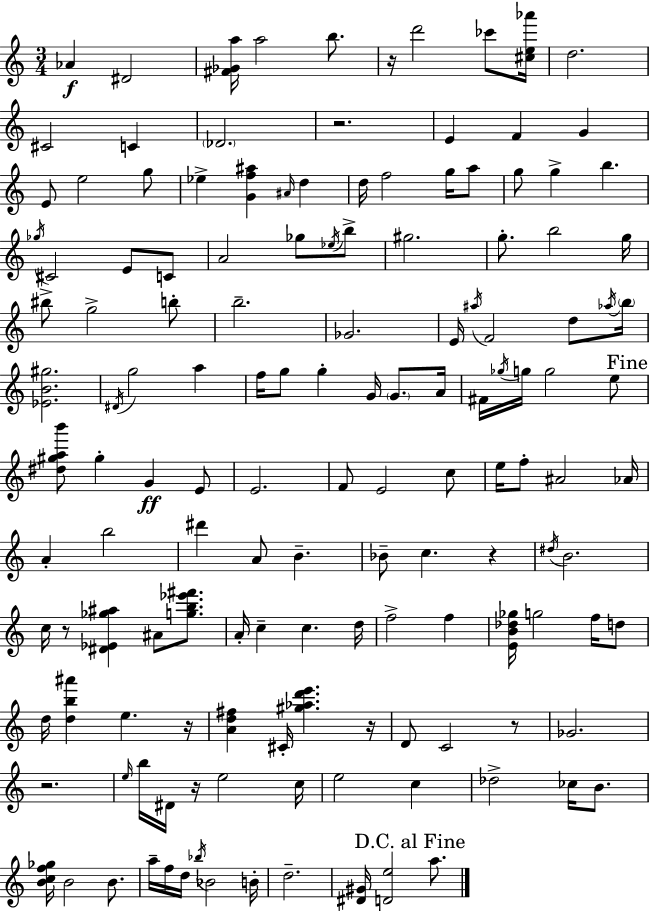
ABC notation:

X:1
T:
M:3/4
L:1/8
K:Am
!f!_A2 ^D4 | [^F_Ga]/2 a4 b3/2 | z/2 d'4 _c' [^ce_a']/2 | d6 |
^C4 =C2 | _D6 | z6 | E2 F2 G2 |
E e4 g | !accent!_e2 [Gf^a]2 {^A/2} d2 | d/2 f4 g/2 a | g !accent!g2 b3 |
{/_g/2} ^C4 E =C | A4 _g {/_e/2} !accent!b | ^g6 | .g3/2 b4 g/2 |
!accent!^b !accent!g4 .=b | !tenuto!b6 | _G6 | E/2 {/^a/2} F4 d {/_a/2} b/2 |
[_EB^g]6 | {/^D/2} g4 a2 | f/2 g .g2 G/2 G3/2 A/2 | ^F/2 {/_g/2} =g/2 =g4 e "^Fine"|
[^d^gab'] .^g2 !ff!=G2 E | E6 | F E4 c | e/2 .f ^A4 _A/2 |
.A2 b4 | ^d'2 A !tenuto!B3 | !tenuto!_B c3 z2 | {/^d/2} B6 |
c/2 z [^D_E_g^a]2 ^A [=gb_e'^f']3/2 | .A/2 !tenuto!c2 c3 d/2 | !accent!f4 f2 | [EB_d_g]/2 =g4 f/2 =d |
d/2 [db^a']2 e3 z/2 | [Ad^f]2 .^C/2 [^g_ad'e']3 z/2 | D C4 z | _G6 |
z6 | {e/2} b/2 ^D/2 z/2 e4 c/2 | e4 c2 | !accent!_d4 _c/2 B3/2 |
[Bcf_g]/2 B4 B3/2 | !tenuto!a/2 f/2 d/2 {/_b/2} _B4 .=B/2 | !tenuto!d6 | [^D^G]/2 [=De]4 a3/2 "^D.C. al Fine"|]